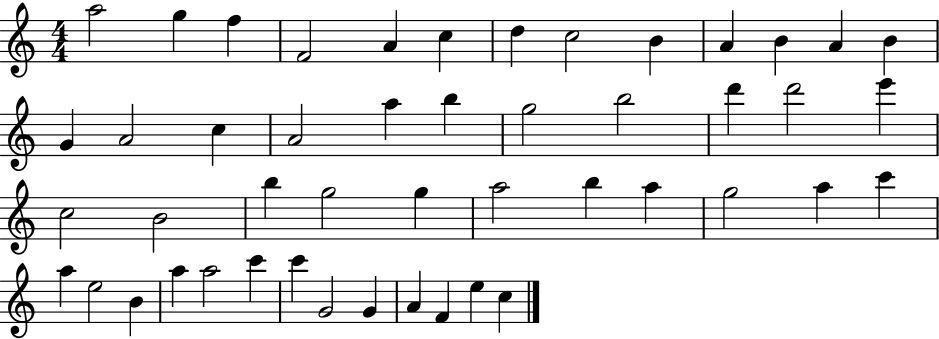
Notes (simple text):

A5/h G5/q F5/q F4/h A4/q C5/q D5/q C5/h B4/q A4/q B4/q A4/q B4/q G4/q A4/h C5/q A4/h A5/q B5/q G5/h B5/h D6/q D6/h E6/q C5/h B4/h B5/q G5/h G5/q A5/h B5/q A5/q G5/h A5/q C6/q A5/q E5/h B4/q A5/q A5/h C6/q C6/q G4/h G4/q A4/q F4/q E5/q C5/q